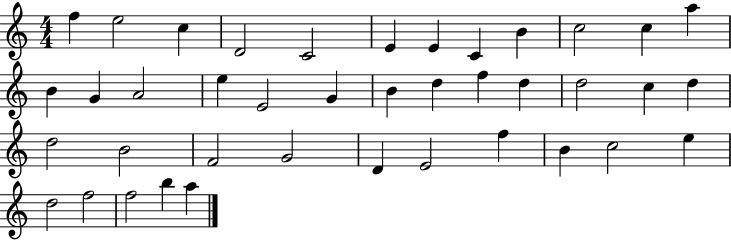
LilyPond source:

{
  \clef treble
  \numericTimeSignature
  \time 4/4
  \key c \major
  f''4 e''2 c''4 | d'2 c'2 | e'4 e'4 c'4 b'4 | c''2 c''4 a''4 | \break b'4 g'4 a'2 | e''4 e'2 g'4 | b'4 d''4 f''4 d''4 | d''2 c''4 d''4 | \break d''2 b'2 | f'2 g'2 | d'4 e'2 f''4 | b'4 c''2 e''4 | \break d''2 f''2 | f''2 b''4 a''4 | \bar "|."
}